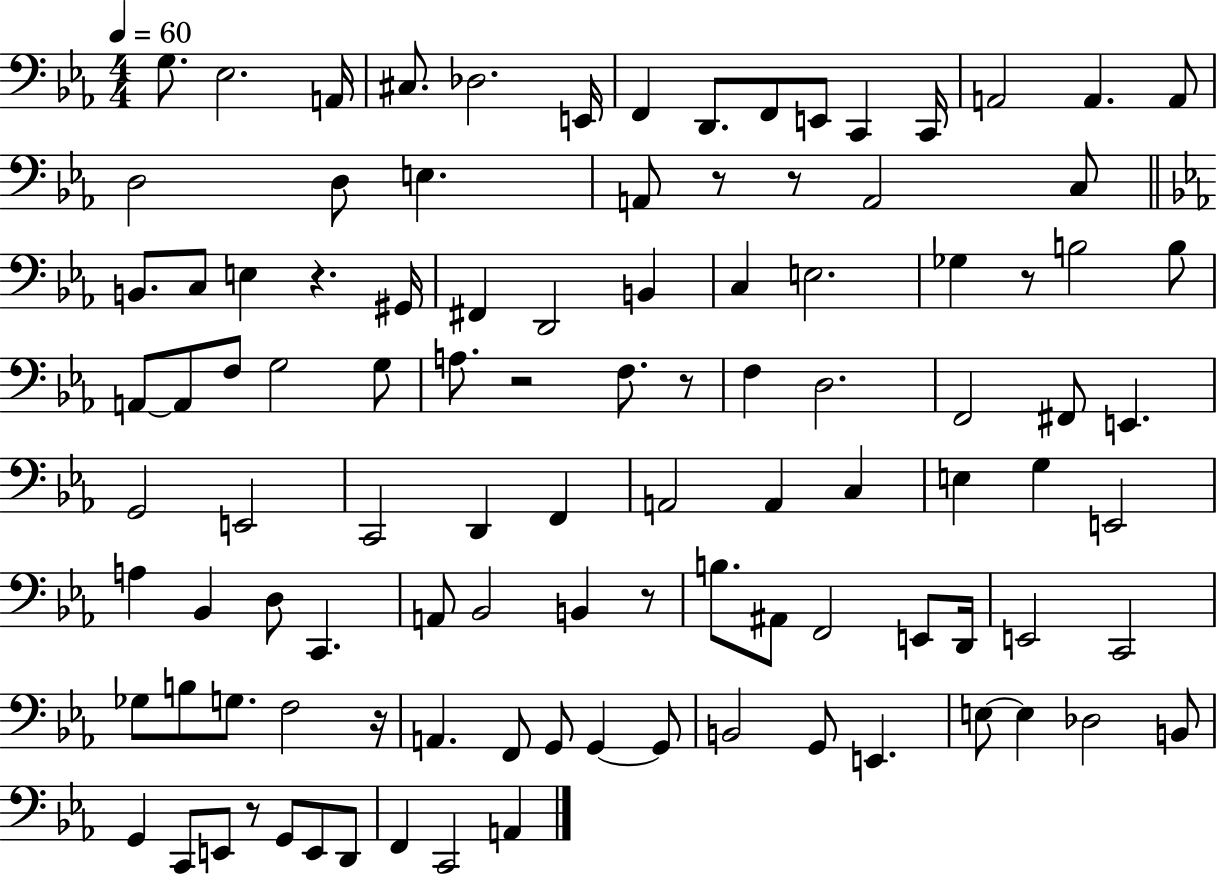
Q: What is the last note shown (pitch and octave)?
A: A2